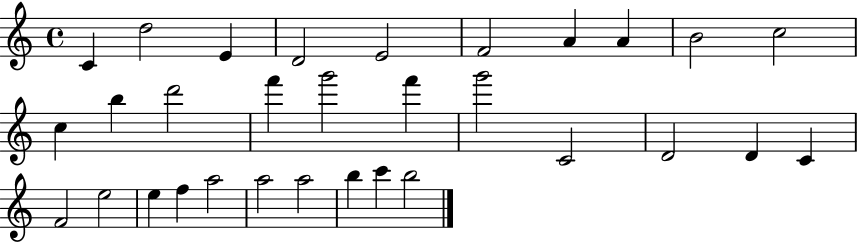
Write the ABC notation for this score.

X:1
T:
M:C
L:1/8
K:C
C2 d4 E2 | D4 E4 | F4 A2 A2 | B4 c4 |
c2 b2 d'4 | f'2 g'4 f'2 | g'4 C4 | D4 D2 C2 |
F4 e4 | e2 f2 a4 | a4 a4 | b2 c'2 b4 |]